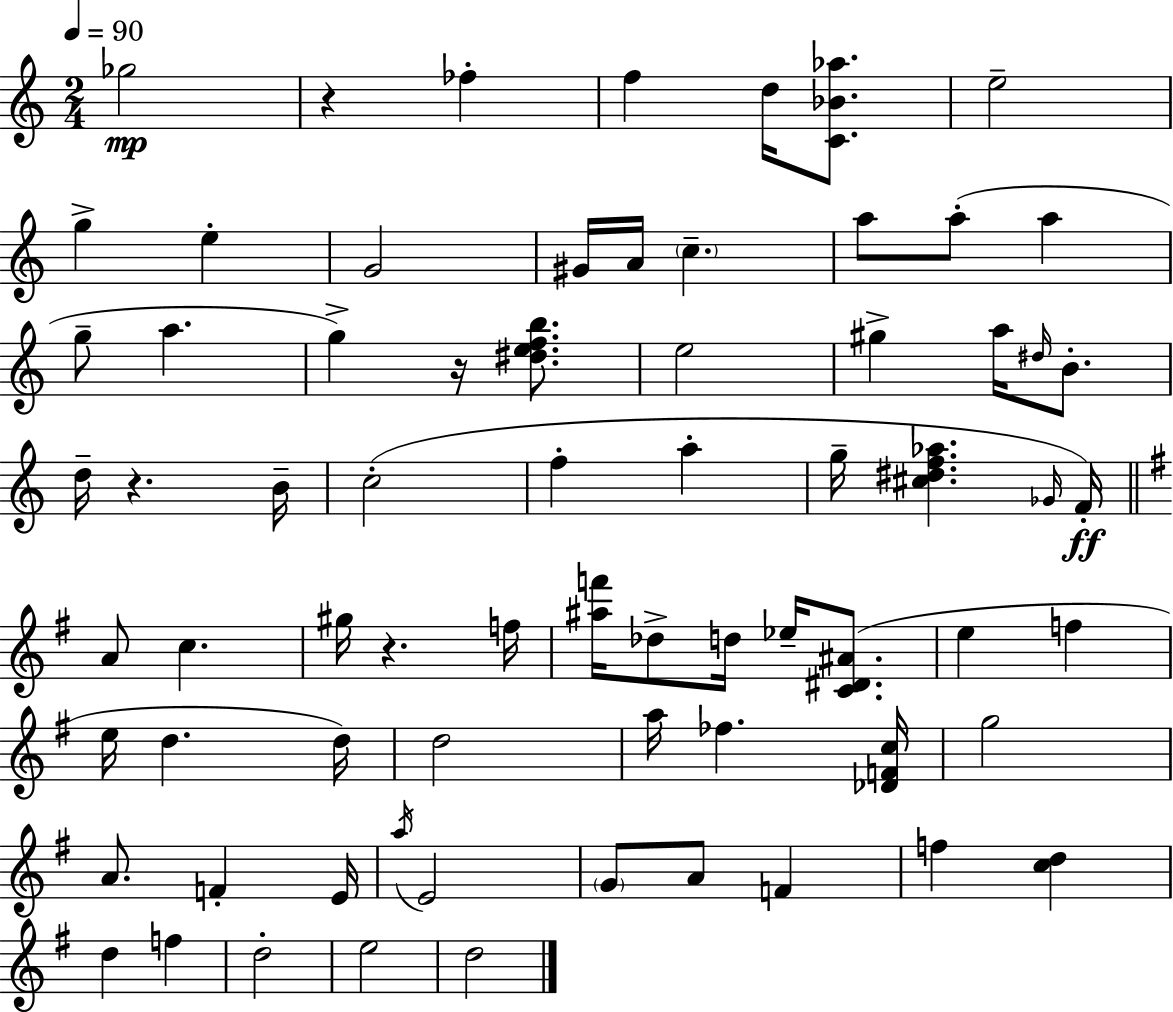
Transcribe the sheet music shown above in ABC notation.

X:1
T:
M:2/4
L:1/8
Q:1/4=90
K:Am
!mp!_g4 | z2 ._f2 | f2 d/2 [C_B_a]3/2 | !tenuto!e4 |
!accent!g2 .e2 | G4 | ^G/2 A/2 !tenuto!c3 | a (.a a2 |
!tenuto!g a3 | !accent!g2) z/2 [^defb]3/2 | e4 | !accent!^g2 a/2 {^d/2} .B3/2 |
!tenuto!d/2 z3 !tenuto!B/2 | (.c4 | .f2 .a2 | !tenuto!g/2 [^c^df_a]3 {_G/2} !ff!.F/2) ||
K:G
A c3 | ^g/2 z3 =f/2 | [^a=f']/2 !accent!_d =d/2 !tenuto!_e/2 ([C^D^A]3/2 | e2 =f2 |
e/2 d3 d/2) | d4 | a/2 _f3 [_D=Fc]/2 | g4 |
A3/2 .=F2 E/2 | {/a/2} E4 | G A =F2 | =f2 [cd]2 |
d2 =f2 | .d4 | e4 | d4 |]